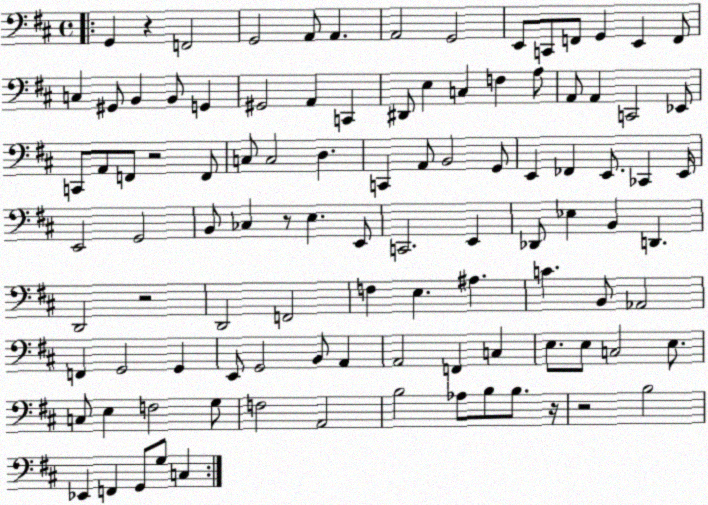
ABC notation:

X:1
T:
M:C
L:1/8
K:D clef=bass
|: G,,2 z2 =F,,4 | G,,4 A,, A,,3 | A,,4 G,,4 | E,, =C,, =F,, G,,2 E,,2 =F,, |
=C,2 ^G,, B,,2 B,, =G,,2 | ^G,,4 A,,2 =C,,2 | ^D,, E,2 =C,2 =F,2 A, | A,, A,,2 =C,,4 _E,, |
=C,, A,, =F,, z4 =F,, | =C, =C,4 D,3 | =C,,2 A,, B,,4 G,, | E,,2 _F,,2 E,,3/2 _C,,2 E,,/2 |
E,,4 G,,4 | B,, _C,2 z E,3 E,, | =C,,6 E,,2 | _D,, _E,2 B,,2 =D,,3 |
D,,4 z4 | D,,4 =F,,4 | =F,2 E,3 ^A,3 | =C3 B,, _A,,4 |
=F,,2 G,,4 G,,2 | E,, G,,4 B,, A,,2 | A,,4 =F,,2 =C,2 | E,3/2 E, =C,4 E,3/2 |
=C, E,2 =F,4 G, | =F,4 A,,4 | B,4 _A, B, B,3/2 z/2 | z4 B,4 |
_E,,2 =F,,2 G,, G, =C,2 :|